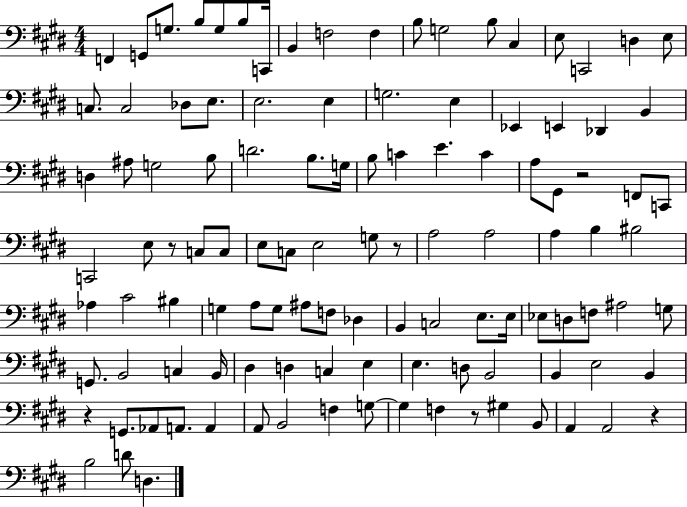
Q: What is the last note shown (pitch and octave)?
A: D3